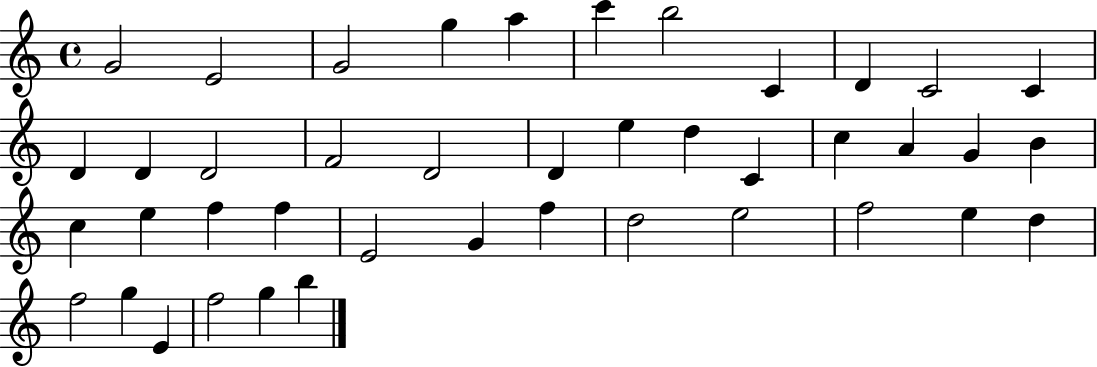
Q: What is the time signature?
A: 4/4